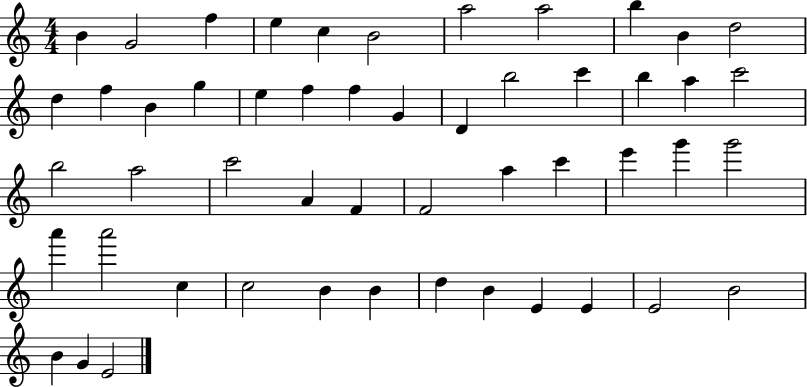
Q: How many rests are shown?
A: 0